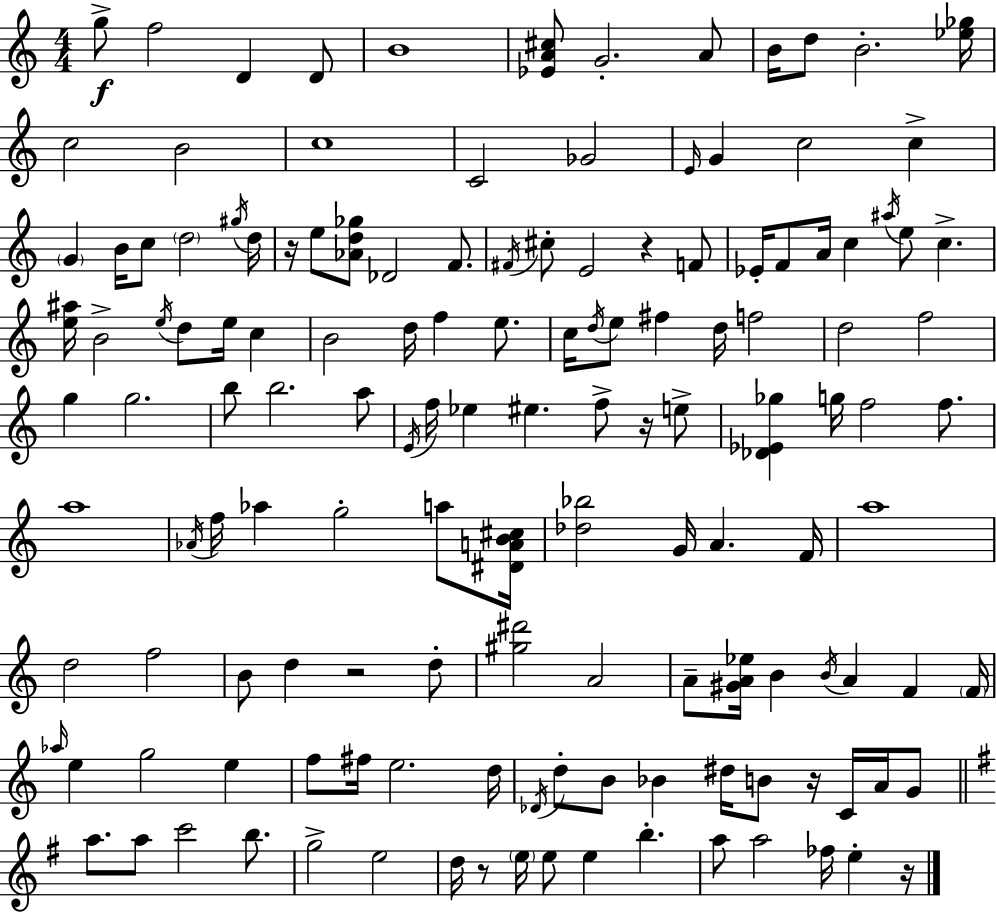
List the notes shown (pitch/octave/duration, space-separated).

G5/e F5/h D4/q D4/e B4/w [Eb4,A4,C#5]/e G4/h. A4/e B4/s D5/e B4/h. [Eb5,Gb5]/s C5/h B4/h C5/w C4/h Gb4/h {E4/s} G4/q C5/h C5/q G4/q B4/s C5/e D5/h {G#5/s} D5/s R/s E5/e [Ab4,D5,Gb5]/e Db4/h F4/e. {F#4/s} C#5/e E4/h R/q F4/e Eb4/s F4/e A4/s C5/q {A#5/s} E5/e C5/q. [E5,A#5]/s B4/h {E5/s} D5/e E5/s C5/q B4/h D5/s F5/q E5/e. C5/s {D5/s} E5/e F#5/q D5/s F5/h D5/h F5/h G5/q G5/h. B5/e B5/h. A5/e {E4/s} F5/s Eb5/q E#5/q. F5/e R/s E5/e [Db4,Eb4,Gb5]/q G5/s F5/h F5/e. A5/w {Ab4/s} F5/s Ab5/q G5/h A5/e [D#4,A4,B4,C#5]/s [Db5,Bb5]/h G4/s A4/q. F4/s A5/w D5/h F5/h B4/e D5/q R/h D5/e [G#5,D#6]/h A4/h A4/e [G#4,A4,Eb5]/s B4/q {B4/s} A4/q F4/q F4/s {Ab5/s} E5/q G5/h E5/q F5/e F#5/s E5/h. D5/s {Db4/s} D5/e B4/e Bb4/q D#5/s B4/e R/s C4/s A4/s G4/e A5/e. A5/e C6/h B5/e. G5/h E5/h D5/s R/e E5/s E5/e E5/q B5/q. A5/e A5/h Fb5/s E5/q R/s